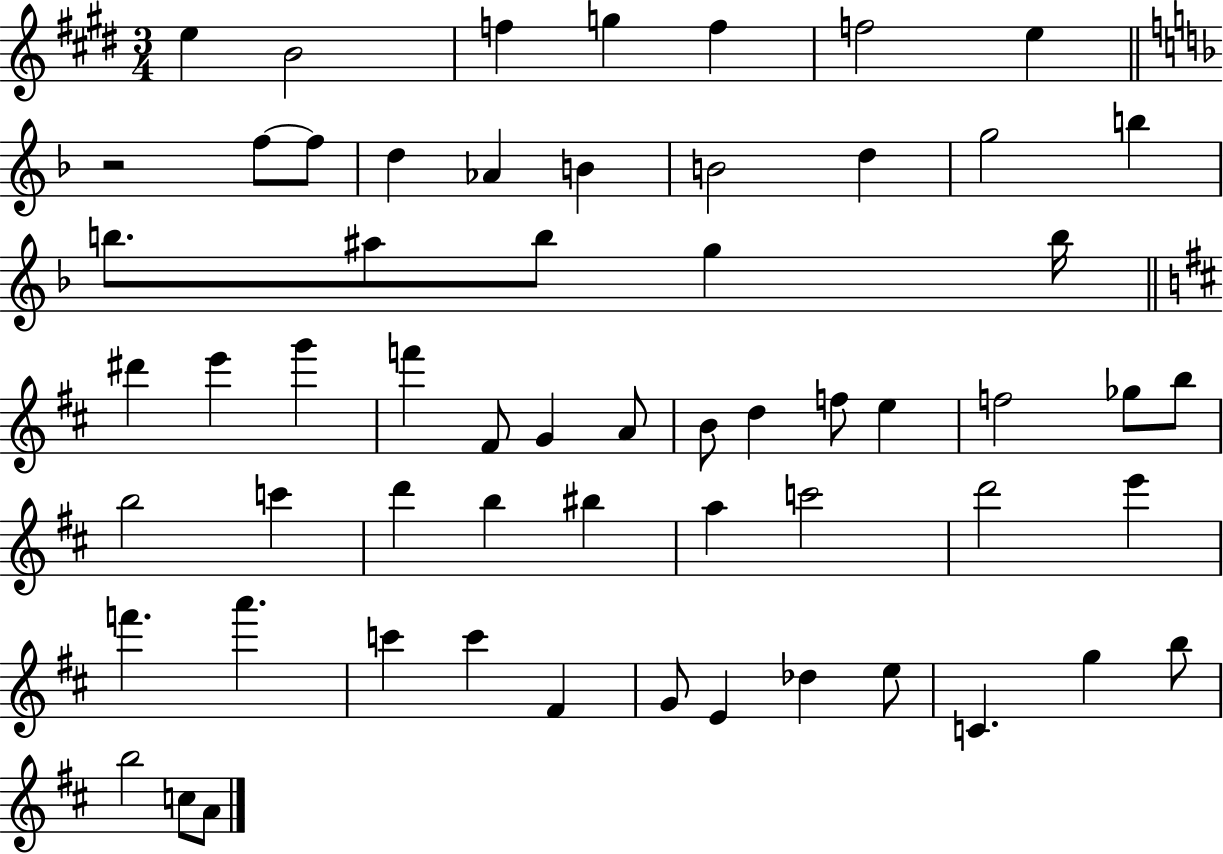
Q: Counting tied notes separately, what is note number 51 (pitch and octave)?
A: E4